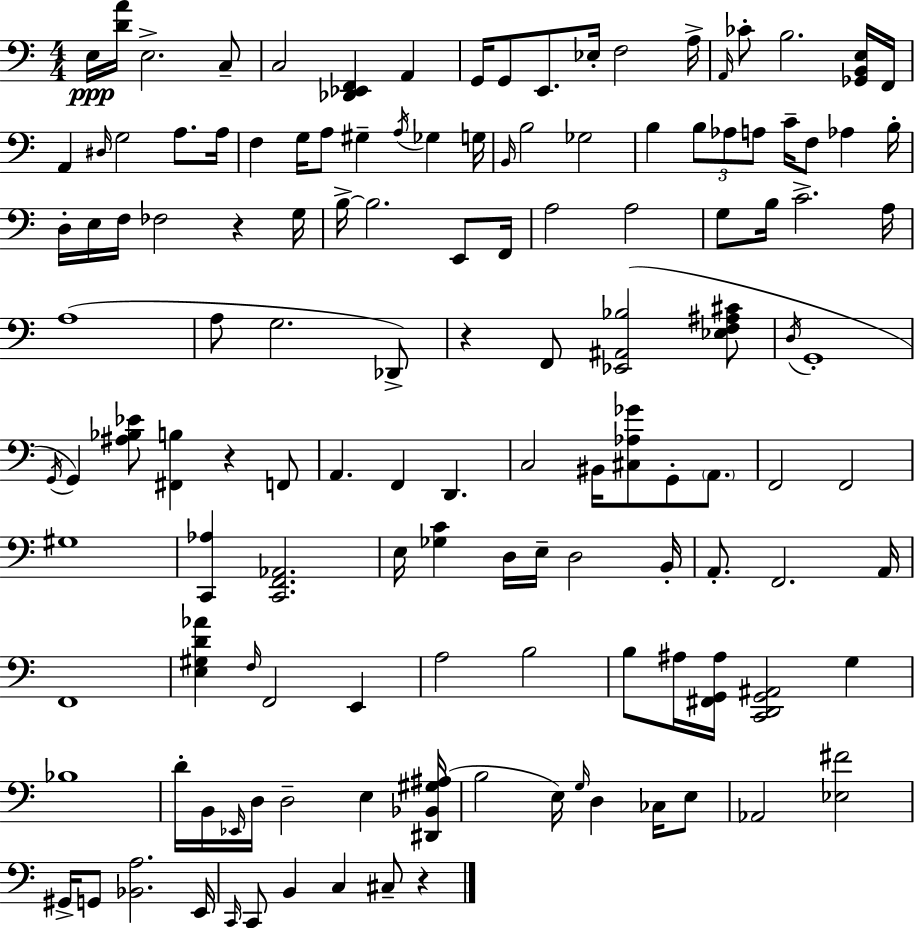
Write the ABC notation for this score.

X:1
T:
M:4/4
L:1/8
K:C clef=bass
!ppp!E,/2 [DA]/2 !accent!E,6 !tenuto!C, | C,4 [_D,,_E,,F,,]2 A,,2 | G,,/2 G,, E,,3/2 ._E,/2 F,4 !accent!A,/2 | {A,,/2} ._C B,6 [_G,,B,,E,]/2 F,,/2 |
A,,2 {^D,/2} G,4 A,3/2 A,/2 | F,2 G,/2 A, !tenuto!^G,2 {/A,/2} _G,2 =G,/2 | {B,,/2} B,4 _G,4 | B,2 (3B, _A, =A, !tenuto!C/2 F, _A,2 .B,/2 |
.D,/2 E,/2 F,/2 _F,4 z2 G,/2 | !accent!B,/2- B,6 E,, F,,/2 | A,4 A,4 | G, B,/2 !accent!C6 A,/2 |
(A,8 | A, G,6 !accent!_D,,) | z2 F,, ([_E,,^A,,_B,]4 [_E,F,^A,^C] | {/D,/2} .G,,8 |
{/G,,/2} G,,2) [^A,_B,_E] [^F,,=B,]2 z2 =F,, | A,,3 F,,2 D,,3 | C,4 ^B,,/2 [^C,_A,_G] .=G,, =A,,3/2 | F,,4 F,,4 |
^G,8 | [C,,_A,]2 [C,,F,,_A,,]6 | E,/2 [_G,C]2 D,/2 !tenuto!E,/2 D,4 .B,,/2 | .A,,3/2 F,,6 A,,/2 |
F,,8 | [E,^G,D_A]2 {F,/2} F,,4 E,,2 | A,4 B,4 | B, ^A,/2 [^F,,G,,^A,]/2 [C,,D,,G,,^A,,]4 G,2 |
_B,8 | .D/2 B,,/2 {_E,,/2} D,/2 !tenuto!D,4 =E,2 ([^D,,_B,,^G,^A,]/2 | B,4 E,/2) {G,/2} D,2 _C,/2 E, | _A,,4 [_E,^F]4 |
!accent!^G,,/2 =G,, [_B,,A,]6 E,,/2 | {C,,/2} C,, B,,2 C,2 !tenuto!^C, z2 |]